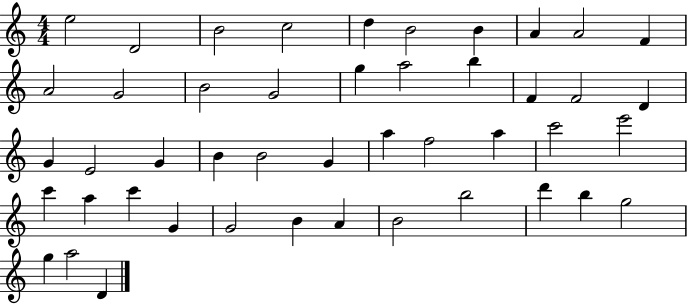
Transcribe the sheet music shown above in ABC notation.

X:1
T:
M:4/4
L:1/8
K:C
e4 D4 | B4 c4 | d2 B4 B2 | A2 A4 F2 |
A4 G4 | B4 G4 | g2 a4 b2 | F2 F4 D2 |
G2 E4 G2 | B2 B4 G2 | a2 f4 a2 | c'4 e'4 |
c'2 a2 c'2 G2 | G4 B2 A2 | B4 b4 | d'2 b2 g4 |
g2 a4 D2 |]